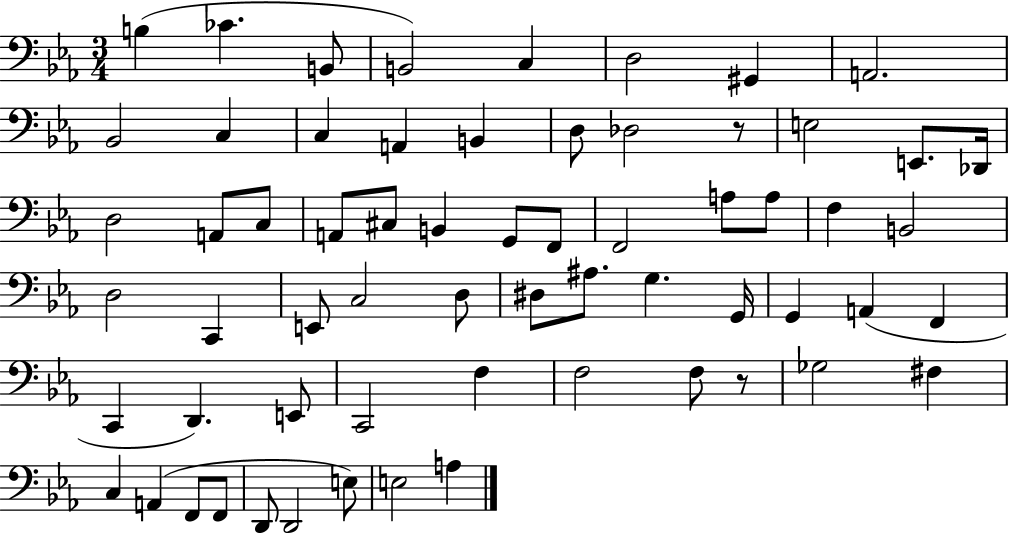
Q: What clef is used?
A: bass